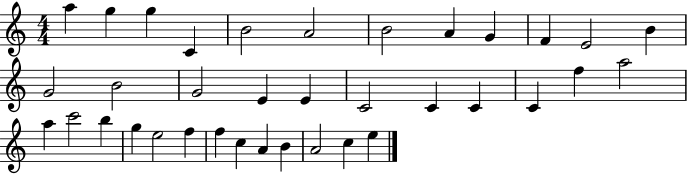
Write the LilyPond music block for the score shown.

{
  \clef treble
  \numericTimeSignature
  \time 4/4
  \key c \major
  a''4 g''4 g''4 c'4 | b'2 a'2 | b'2 a'4 g'4 | f'4 e'2 b'4 | \break g'2 b'2 | g'2 e'4 e'4 | c'2 c'4 c'4 | c'4 f''4 a''2 | \break a''4 c'''2 b''4 | g''4 e''2 f''4 | f''4 c''4 a'4 b'4 | a'2 c''4 e''4 | \break \bar "|."
}